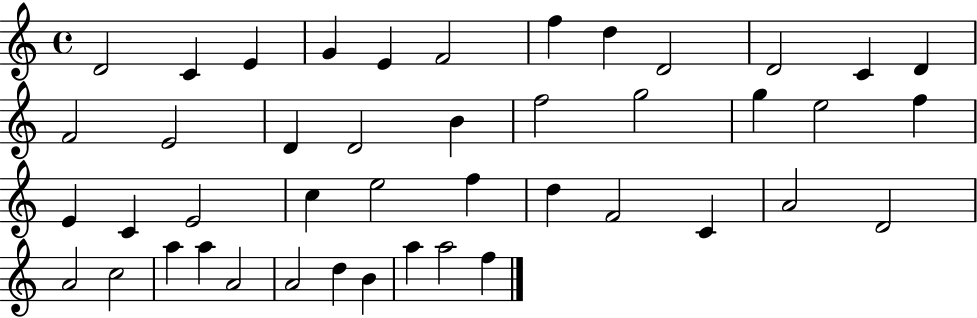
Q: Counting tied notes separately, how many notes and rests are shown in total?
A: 44